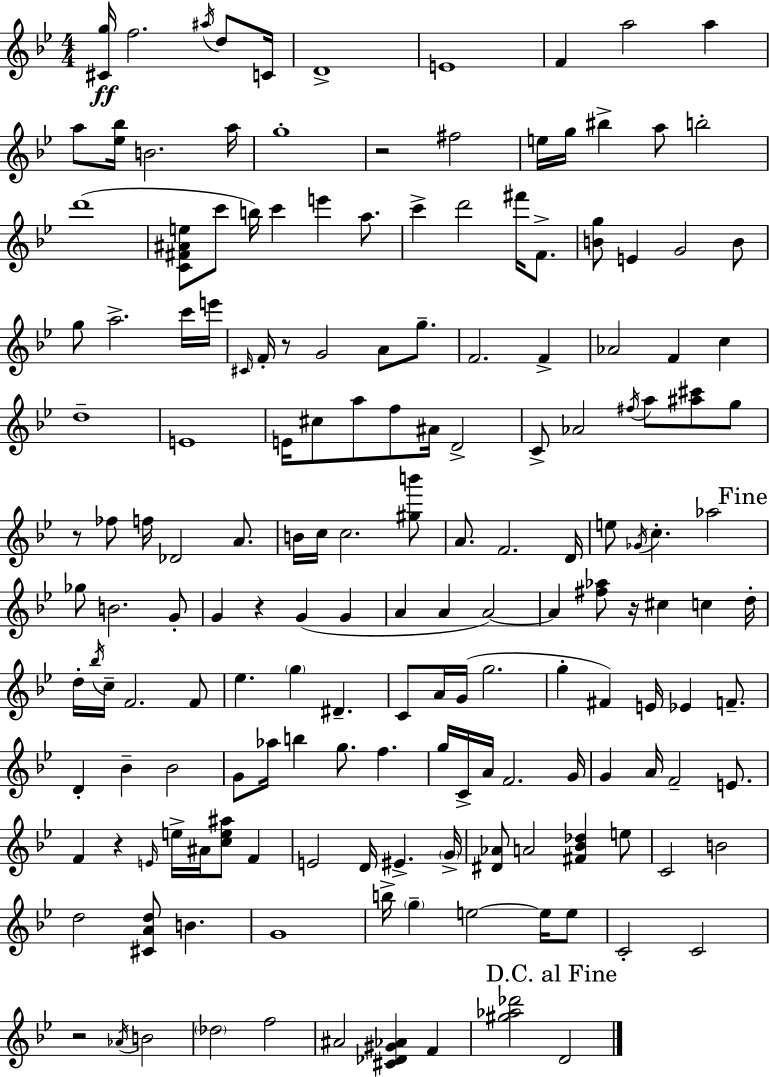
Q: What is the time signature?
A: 4/4